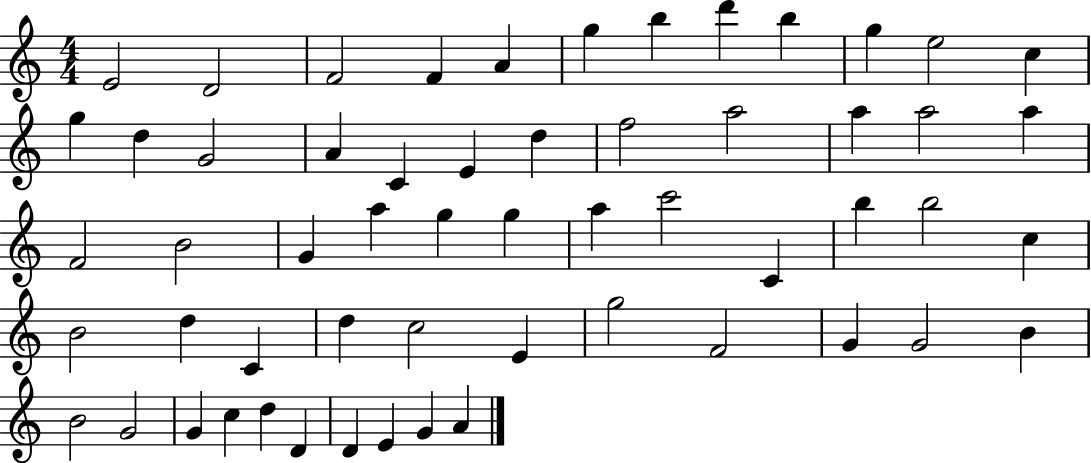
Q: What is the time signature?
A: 4/4